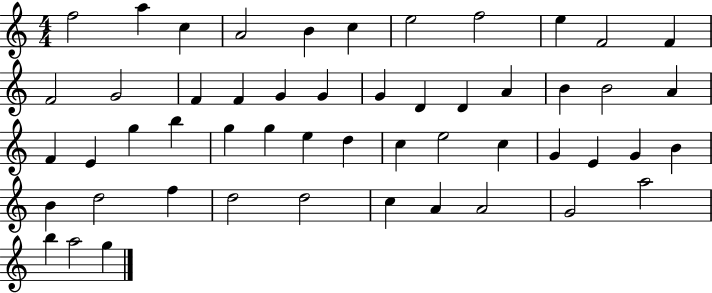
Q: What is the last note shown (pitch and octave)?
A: G5